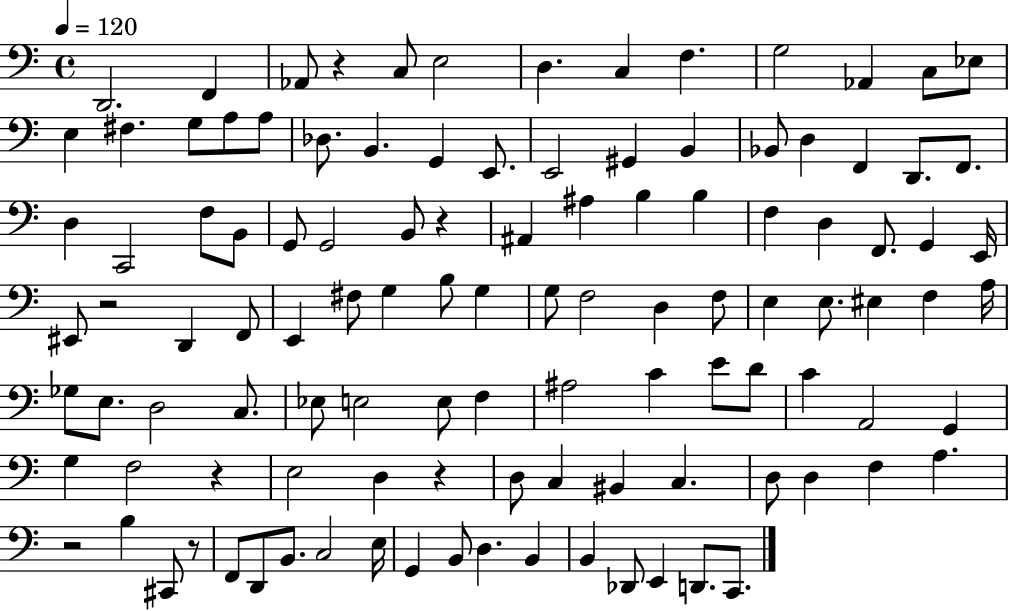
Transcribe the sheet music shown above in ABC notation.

X:1
T:
M:C
L:1/8
Q:1/4=120
K:C clef=bass
D,,6 F,,2 | _A,, z2 C, E,4 | D,3 C,2 F,3 | G,4 _A,,2 C, _E, |
E,2 ^F,3 G, A, A, | _D,3/2 B,,3 G,,2 E,,3/2 | E,,4 ^G,,2 B,,2 | _B,, D,2 F,,2 D,,3/2 F,,3/2 |
D,2 C,,4 F, B,, | G,, G,,4 B,, z2 | ^A,,2 ^A,2 B,2 B,2 | F,2 D,2 F,,3/2 G,,2 E,,/2 |
^E,, z4 D,,2 F,, | E,,2 ^F, G,2 B, G,2 | G, F,4 D,2 F, | E,2 E,3/2 ^E,2 F,2 A,/2 |
_G, E,3/2 D,4 C,3/2 | _E, =E,4 =E, F,2 | ^A,4 C2 E D | C2 A,,4 G,,2 |
G,2 F,4 z2 | E,4 D,2 z2 | D, C,2 ^B,,2 C,3 | D, D,2 F,2 A,3 |
z4 B,2 ^C,, z | F,, D,, B,,3/2 C,4 E,/2 | G,,2 B,, D,3 B,,2 | B,,2 _D,, E,,2 =D,,3/2 C,,3/2 |]